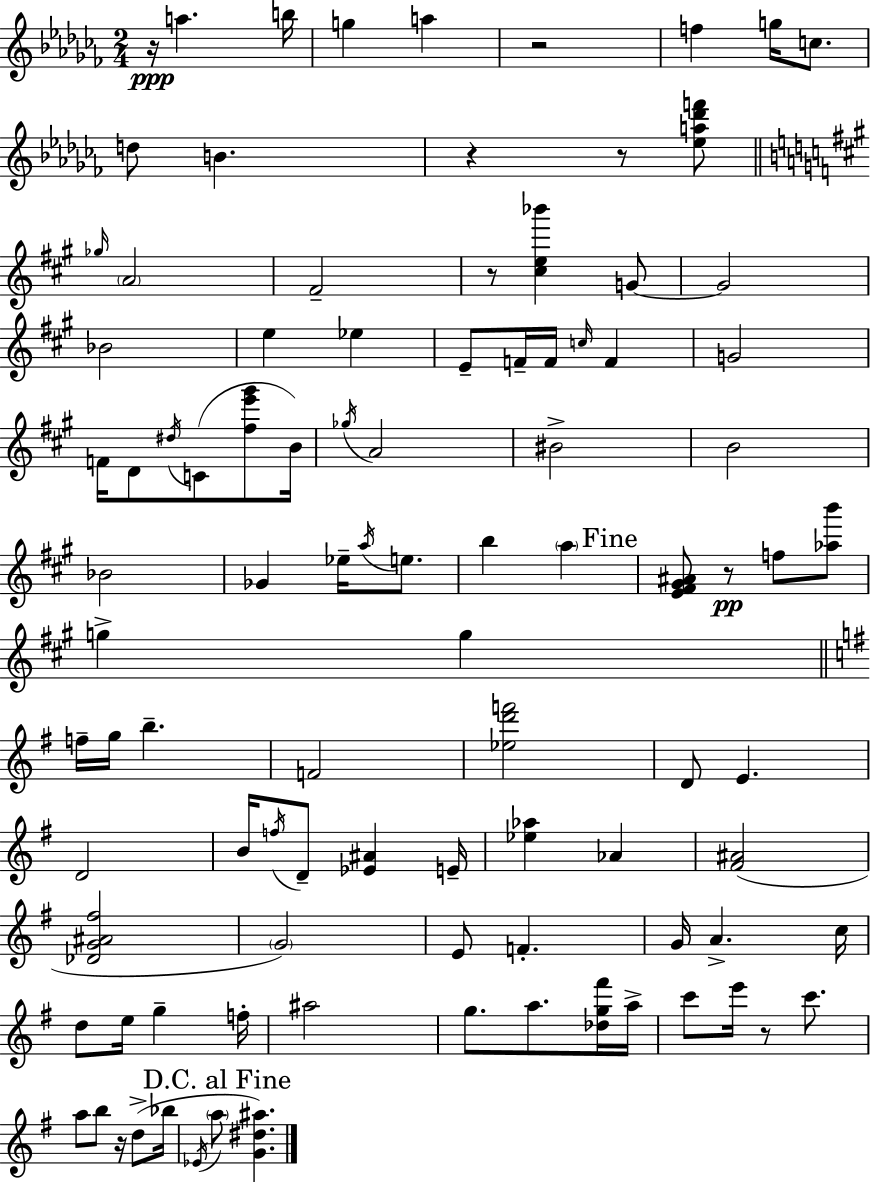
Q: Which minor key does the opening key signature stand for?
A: Ab minor